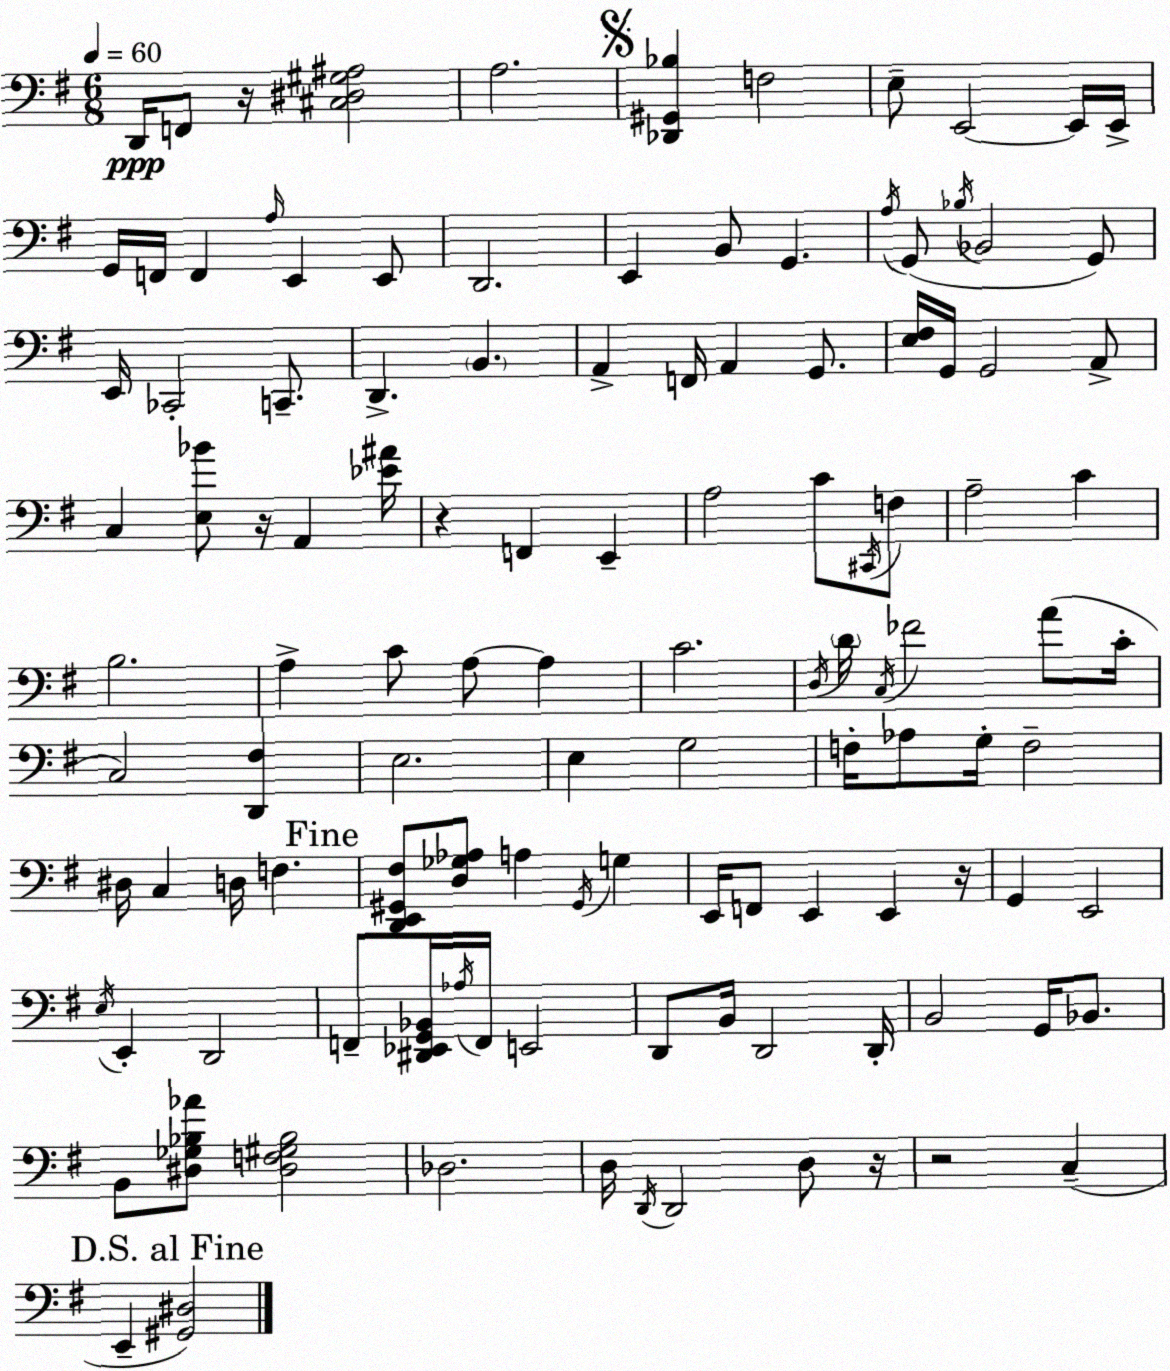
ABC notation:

X:1
T:
M:6/8
L:1/8
Q:1/4=60
K:Em clef=bass
!ppp!D,,/2 =F,, z/2 [^C,^D,^G,^A,]4 | A,6 !segno!| [_D,,^G,,_B,]2 =F,4 | !tenuto!E, E,,4- E,,/2 !accent!E,,/2 |
G,,/2 =F,,/2 =F,,2 {A,/2} E,,2 E,, | D,,6 | E,,2 B,, G,,3 | {/A,/2} (G,, {/_B,/2} _B,,4 G,,) |
E,,/2 ._C,,4 !tenuto!=C,,3/2 | !accent!D,,3 B,,3 | !accent!A,,2 =F,,/2 A,,2 G,,3/2 | [E,F,]/2 G,,/2 G,,4 !accent!A,, |
C,2 [E,_B] z/2 A,,2 [_E^A]/2 | z2 =F,,2 !tenuto!E,,2 | A,4 C {/^C,,/2} =F, | !tenuto!A,4 C2 |
B,6 | !accent!A,2 C A,- A,2 | C6 | {/D,/2} D/2 {/C,/2} _F4 (A .C/2 |
C,4) [D,,F,]2 | E,6 | E,2 G,4 | .=F,/2 _A, .G,/2 !tenuto!=F,4 |
^D,/2 C,2 =D,/2 =F,3 "^Fine"| [D,,E,,^G,,F,] [D,_G,_A,] =A,2 {/^G,,/2} =G,2 | E,,/2 =F,, E,,2 E,,2 z/2 | G,,2 E,,4 |
{/E,/2} .E,,2 D,,4 | !tenuto!=F,, [^D,,_E,,G,,_B,,]/2 {/_A,/2} =F,,/2 =E,,4 | D,, B,,/2 D,,4 .D,,/2 | B,,4 G,,/2 _B,,3/2 |
B,, [^D,_G,_B,_A] [^D,=F,^G,_B,]4 | _D,6 | D,/2 {/D,,/2} D,,4 D, z/2 | z4 (!tenuto!C,2 |
!tenuto!E,,2 [^G,,^D,]4) "^D.S. al Fine"|]